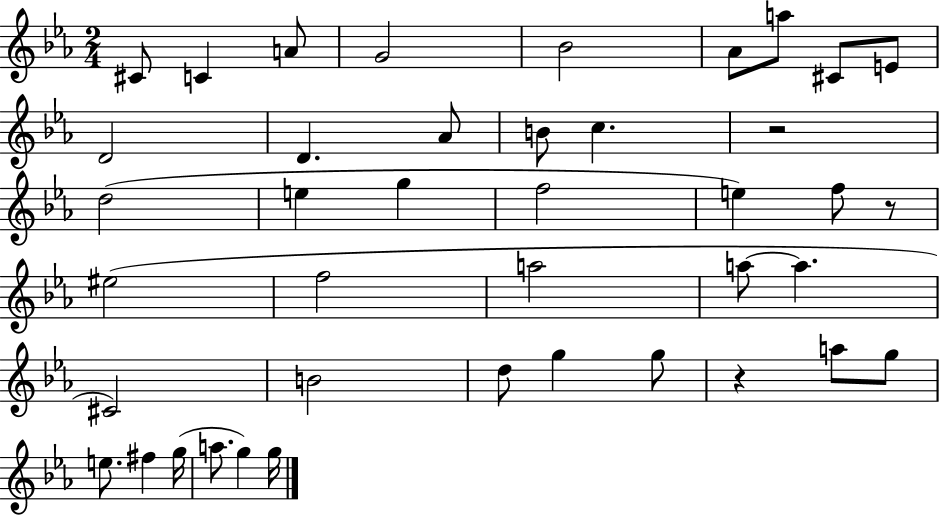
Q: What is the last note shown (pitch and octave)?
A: G5